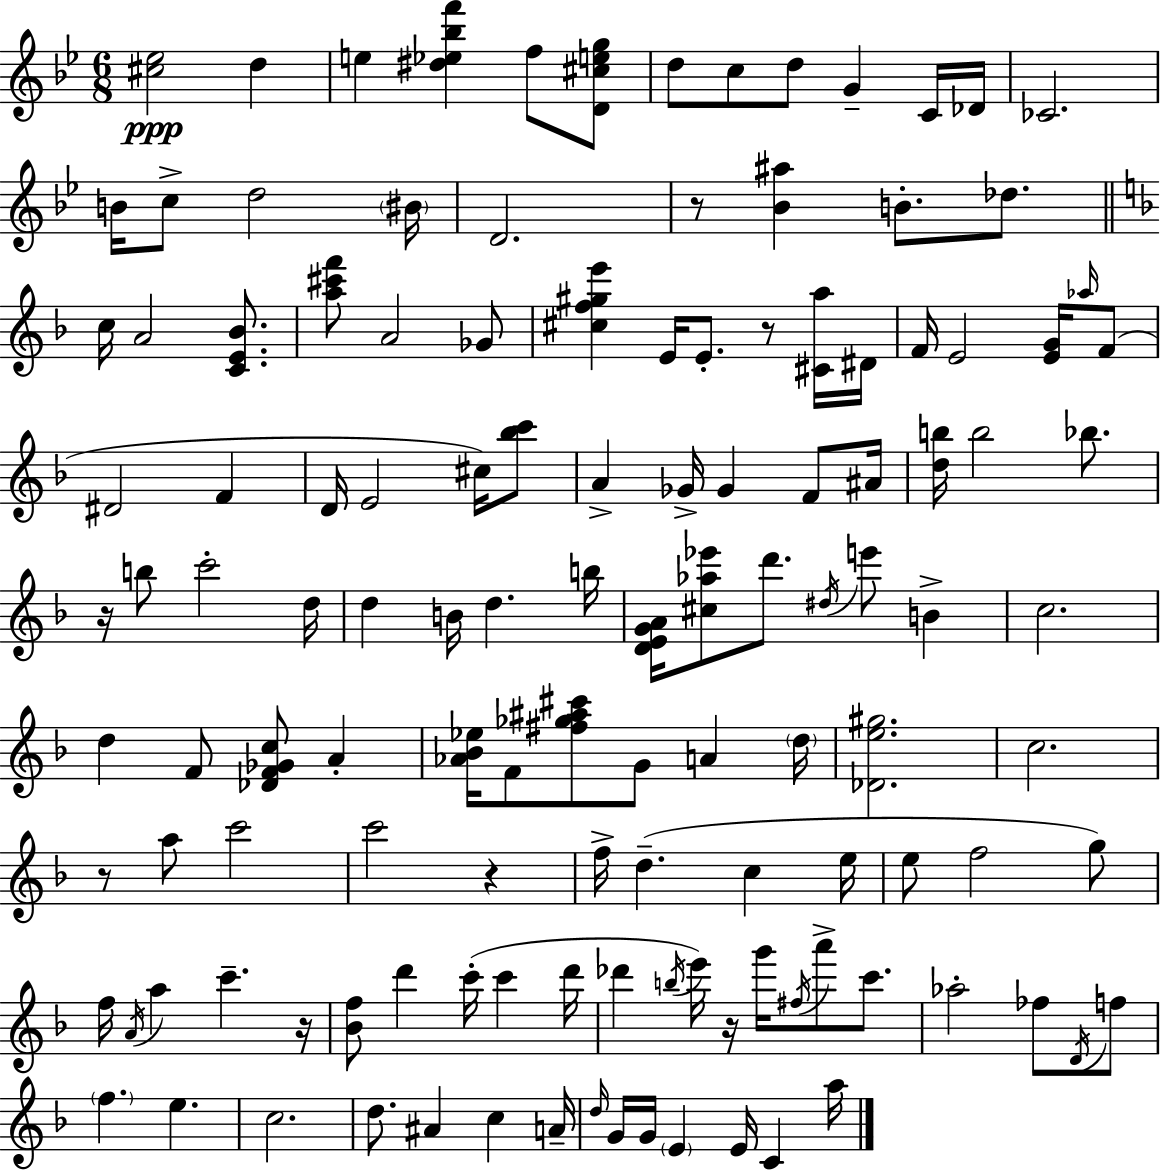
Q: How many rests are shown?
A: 7